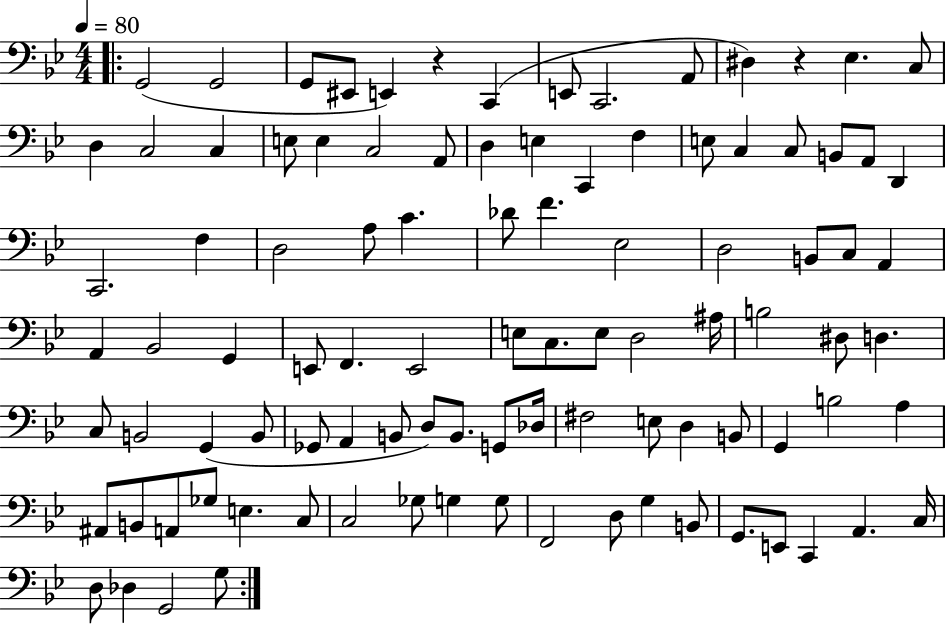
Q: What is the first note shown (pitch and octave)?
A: G2